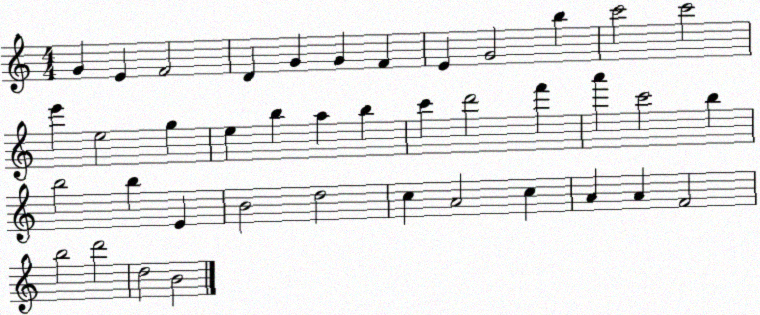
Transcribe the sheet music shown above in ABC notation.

X:1
T:
M:4/4
L:1/8
K:C
G2 E2 F4 | D2 G2 G2 F2 | E2 G4 b2 | c'4 c'4 |
e'2 e4 g2 | e2 b2 a2 b2 | c'2 d'4 f'2 | a'2 c'4 b2 |
b4 b2 E2 | B4 d4 | c2 A4 c2 | A2 A2 F4 |
b4 d'4 | d4 B4 |]